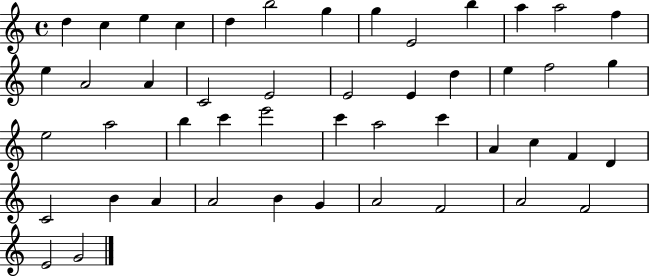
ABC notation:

X:1
T:
M:C
L:1/8
K:C
d2 c2 e2 c2 | d2 b4 g2 | g2 E4 b2 | a2 a4 f2 |
e2 A4 A2 | C4 E4 | E4 E2 d2 | e2 f4 g2 |
e4 a4 | b2 c'2 e'4 | c'2 a4 c'2 | A2 c2 F2 D2 |
C4 B2 A2 | A4 B2 G2 | A4 F4 | A4 F4 |
E4 G4 |]